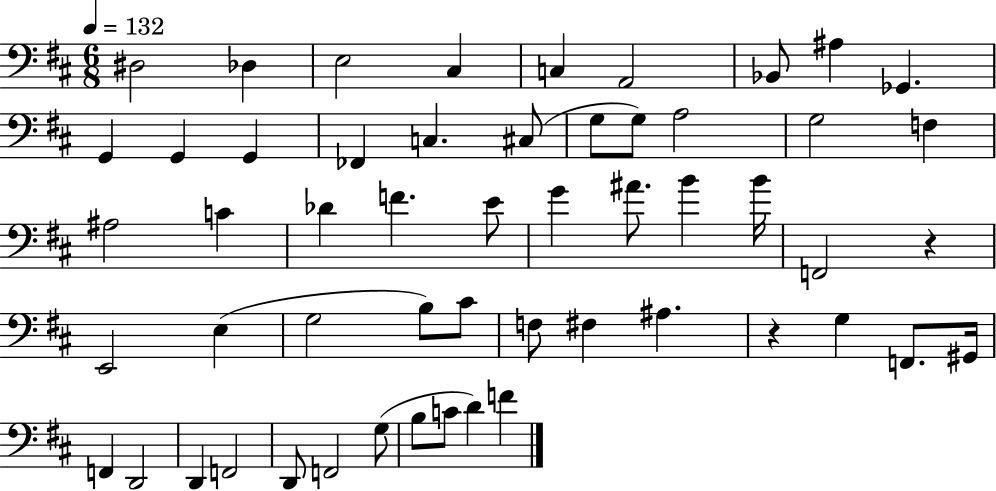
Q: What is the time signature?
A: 6/8